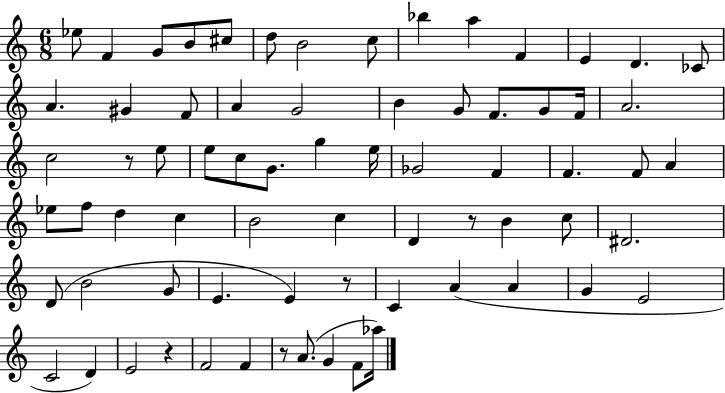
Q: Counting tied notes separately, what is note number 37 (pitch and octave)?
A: A4